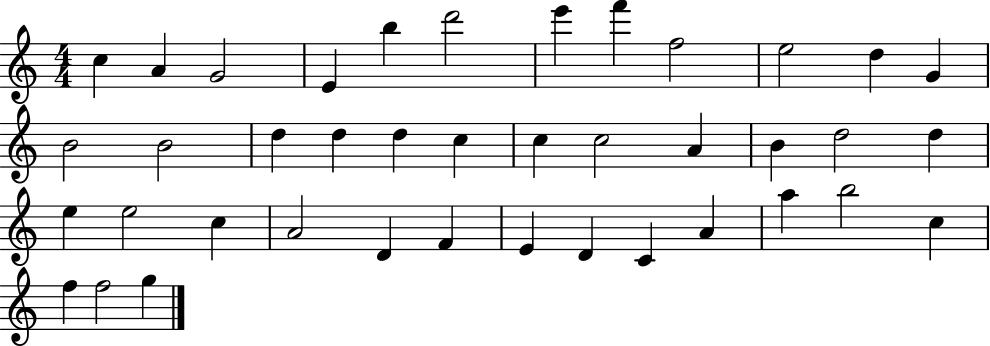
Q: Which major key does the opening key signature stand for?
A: C major